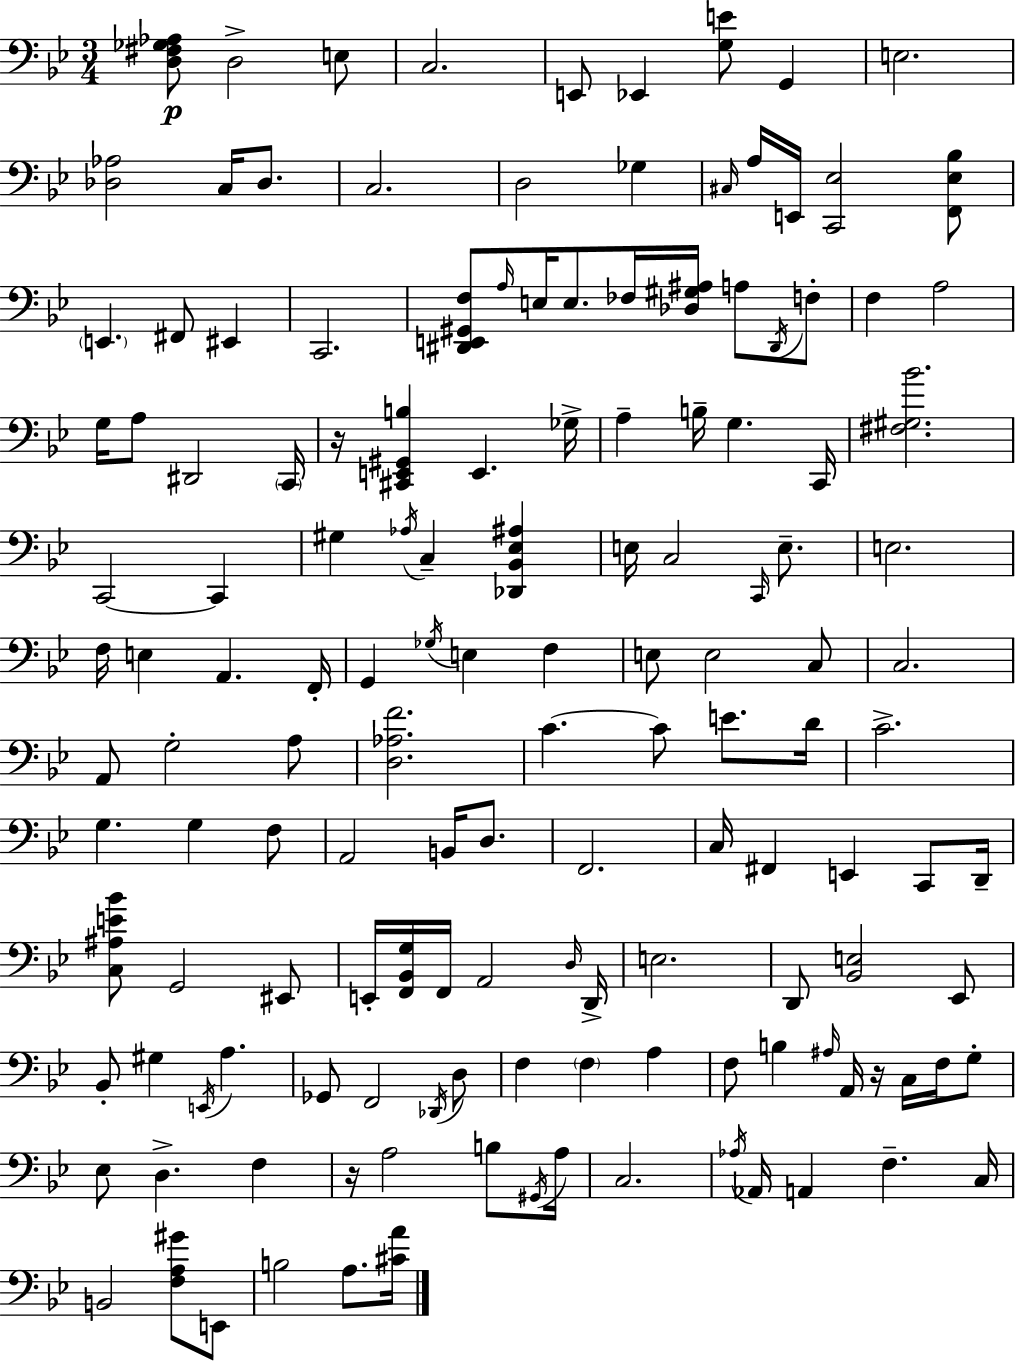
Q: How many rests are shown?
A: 3